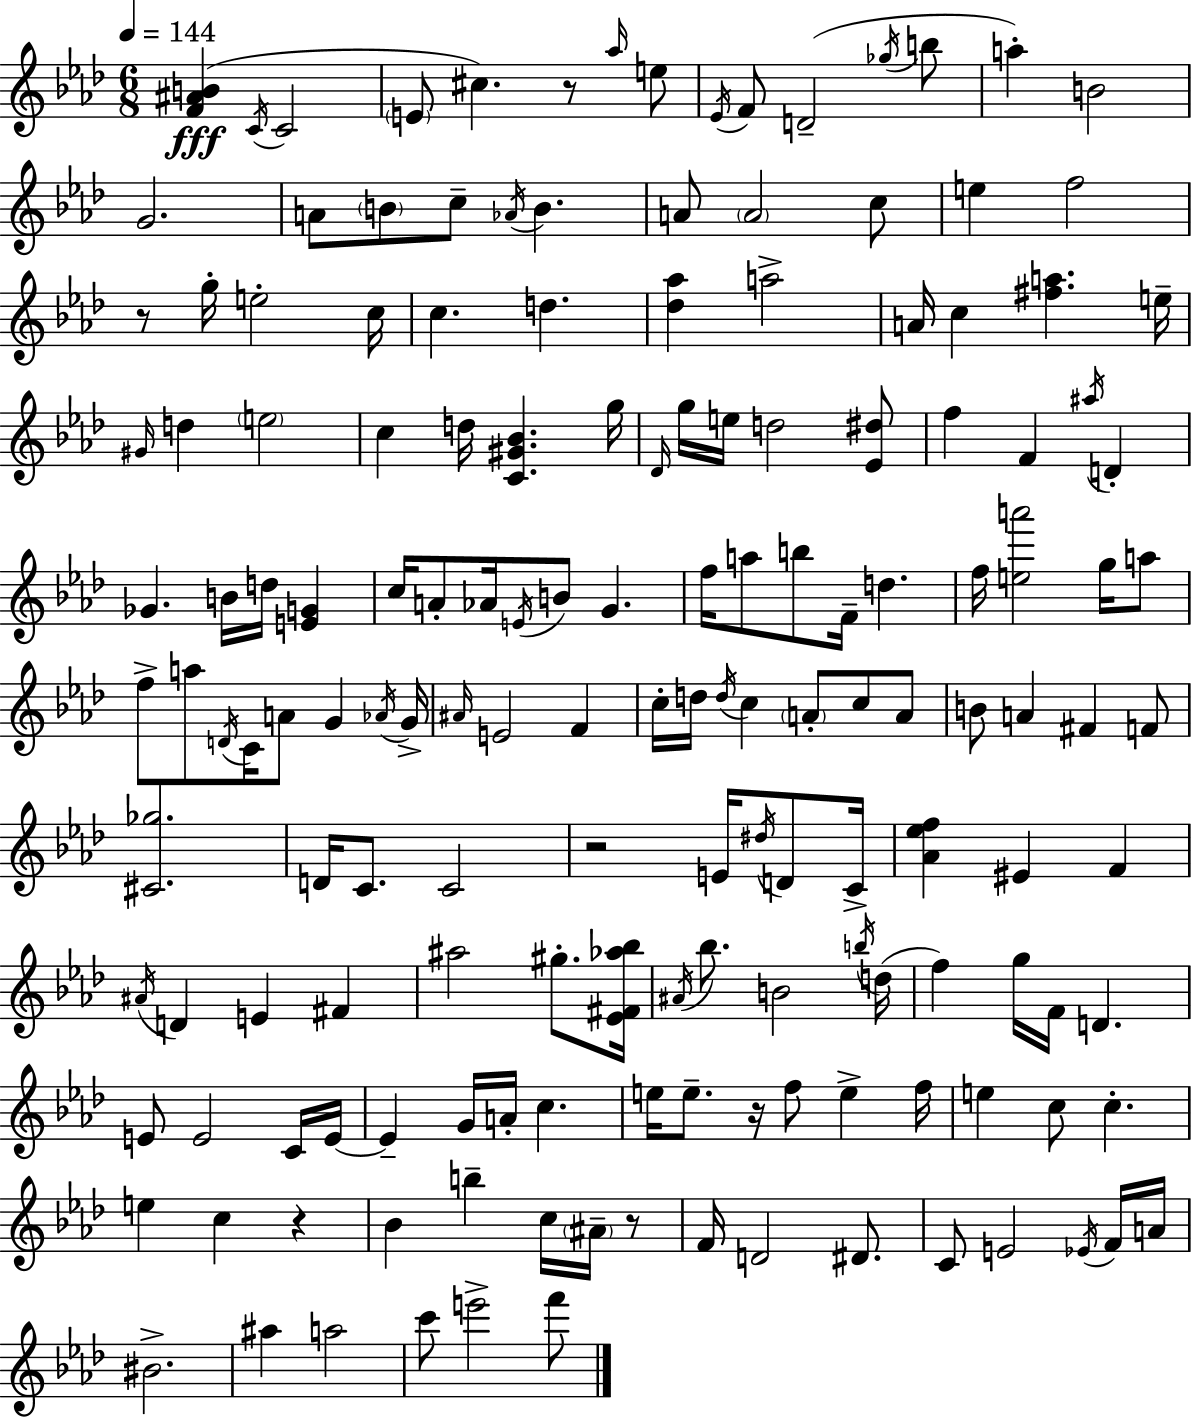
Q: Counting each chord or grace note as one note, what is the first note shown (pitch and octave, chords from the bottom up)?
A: [F4,A#4,B4]